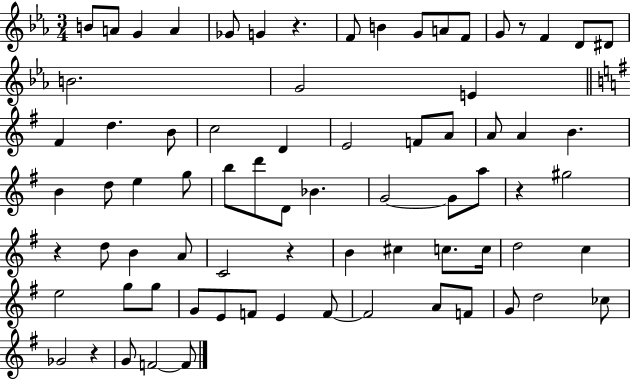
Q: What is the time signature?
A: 3/4